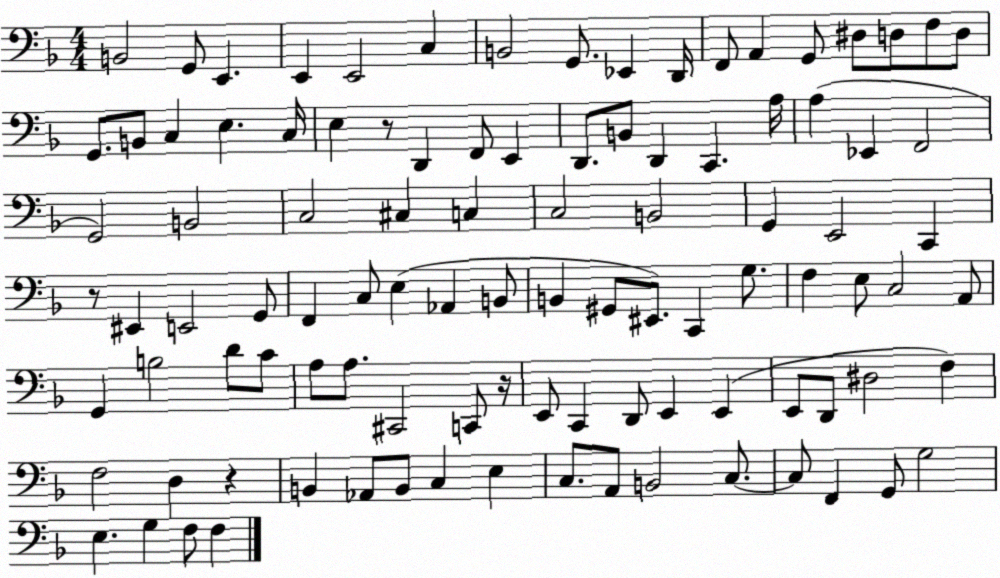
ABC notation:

X:1
T:
M:4/4
L:1/8
K:F clef=bass
=B,,4 G,, E,,3 | E,,2 E,,4 C,2 | =B,,4 G,,3/2 _E,,2 D,,/2 | F,, A,,2 G,, ^D, =D, F, =D, |
G,,3/2 =B,, C,2 E,3 C,/2 | E,2 z D,,2 F,, E,,2 | D,,3/2 =B,, D,,2 C,,3 A,/2 | (A,2 _E,,2 F,,4 |
G,,4) =B,,4 | C,4 ^C,2 =C,2 | C,4 =B,,4 | G,,2 E,,4 C,,2 |
z ^E,,2 =E,,4 G,, | F,,2 C, (E,2 _A,,2 =B,, | =B,,2 ^G,, ^E,,3/2) C,,2 =G,3/2 | F,2 E, C,4 A,, |
G,,2 =B,4 D C | A, A,3/2 ^C,,4 =C,, z/2 | E,, C,,2 D,, E,,2 (E,,2 | E,, D,, ^D,4 F,2) |
F,4 D,2 z2 | =B,,2 _A,, =B,, C,2 E,2 | C,3/2 A,, =B,,4 C,3/2- | C, F,,2 G,, G,4 |
E,3 G,2 F, F,2 |]